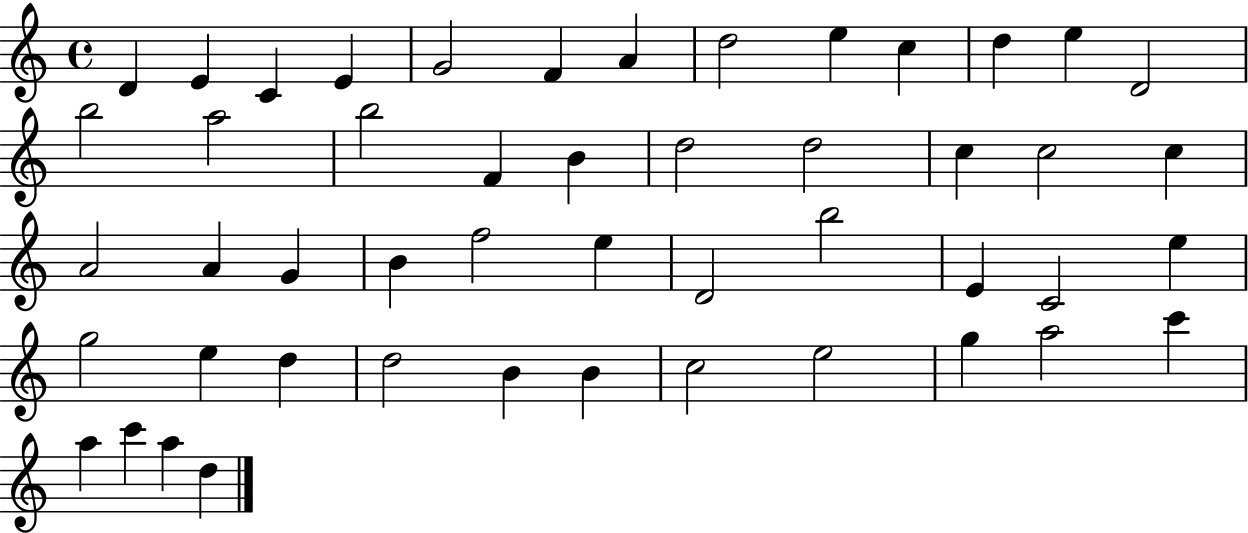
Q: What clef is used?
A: treble